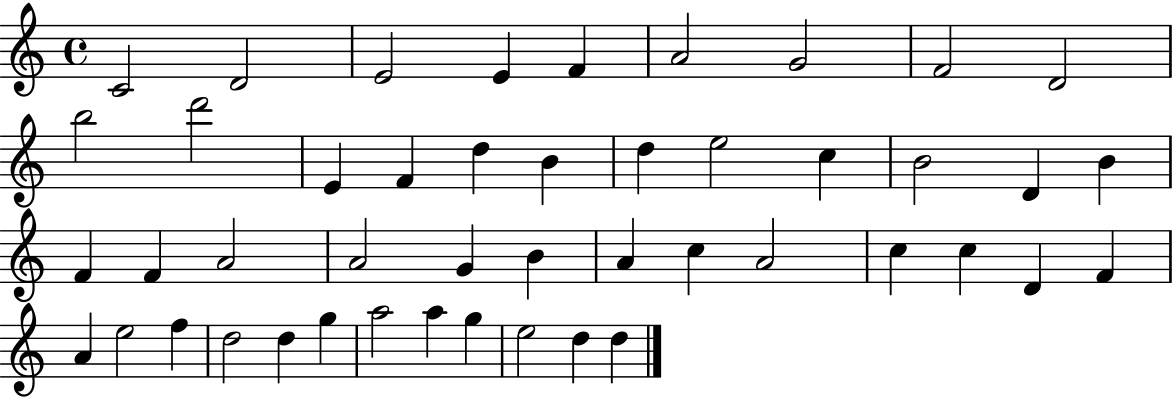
X:1
T:
M:C
L:1/8
K:C
C4 D4 | E4 E2 F2 | A4 G4 | F4 D4 |
b4 d'4 | E2 F2 d2 B2 | d2 e4 c2 | B4 D2 B2 |
F2 F2 A4 | A4 G2 B2 | A2 c2 A4 | c2 c2 D2 F2 |
A2 e4 f2 | d4 d2 g2 | a4 a2 g2 | e4 d2 d2 |]